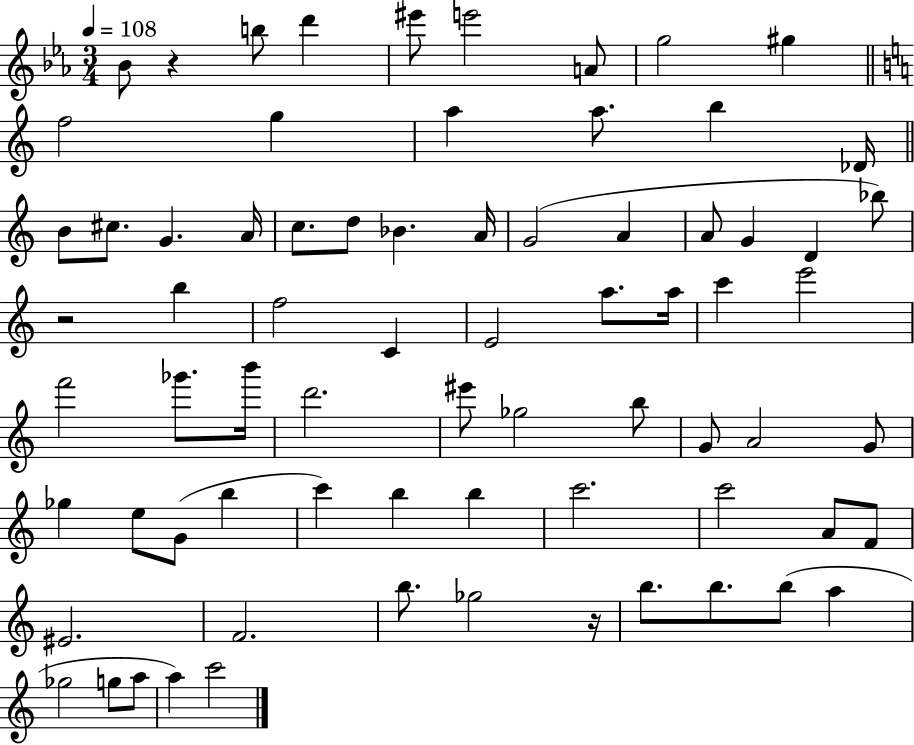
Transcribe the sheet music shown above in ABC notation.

X:1
T:
M:3/4
L:1/8
Q:1/4=108
K:Eb
B z2 =b d'2 | ^e' =e'4 =A | g4 ^g2 ||
K:C
f4 g2 | a2 a3/2 b2 _D/2 ||
K:C
B ^c3/2 G3 A/2 | c3/2 d _B3 A/2 | (G4 A2 | A G2 D2 _b) |
z4 b2 | f4 C2 | E4 a3/2 a/2 | c'2 e'4 |
f'4 _g'3/2 b'/2 | d'6 | ^e' _g4 b | G A4 G |
_g2 e (=G b2 | c'2) b2 b2 | c'6 | c'4 A F |
^E6 | F6 | b3/2 _g4 z/2 | b3/2 b3/2 (b a2 |
_g4 =g a | a2) c'4 |]